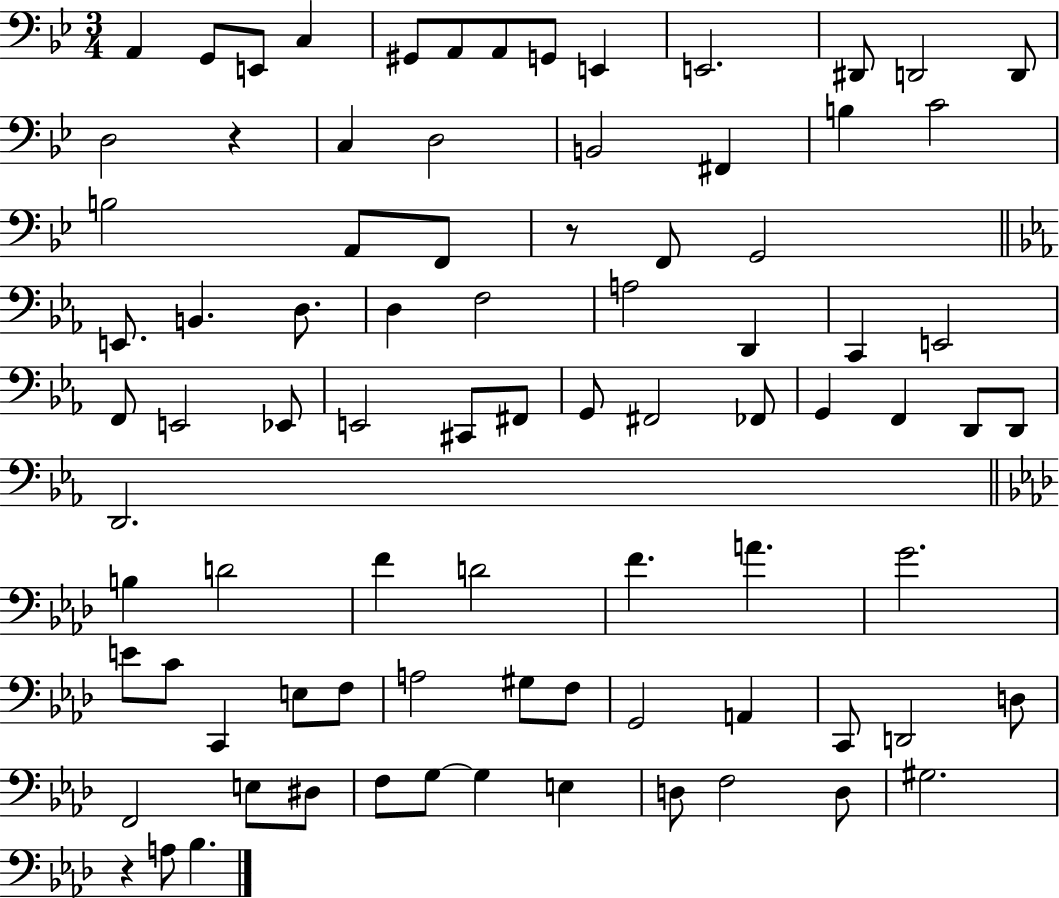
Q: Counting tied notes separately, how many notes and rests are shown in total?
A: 84